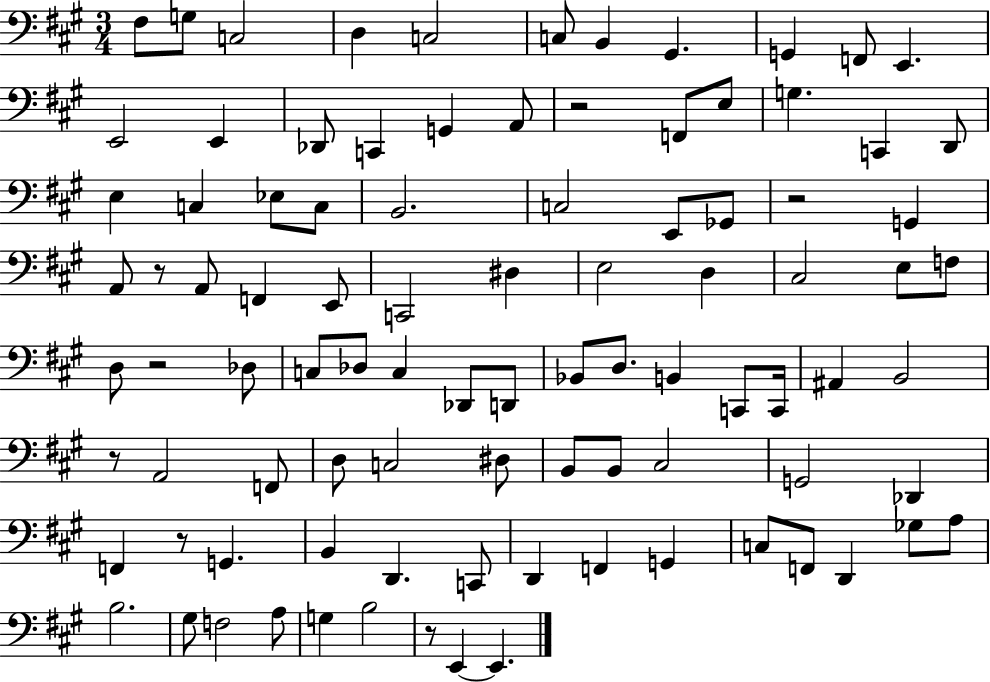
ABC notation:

X:1
T:
M:3/4
L:1/8
K:A clef=bass
F, =G, =C,4 | D,2 =C,4 | =C, B,,2 G,,3 | =G,,2 =F,, E,,3 |
E,,4 E,,2 | _D,, =C,,2 =G,,2 A,, | z4 =F,, E, | =G,3 =C,,2 D,, |
E,2 =C,2 _E, =C, | B,,6 | =C,4 E,, _G,, | z4 =G,,2 |
A,, z A,, =F,,2 E,, | =C,,4 ^D,2 | E,4 D,2 | C,4 E, =F, |
D, z4 _D, | =C, _D, =C,2 _D,, =D,, | _B,, D,3/2 =B,,2 =C,, =C,,/2 | ^A,,2 B,,4 |
z A,,4 =F,, | D, =C,4 ^D, | B,, B,, C,4 | =G,,4 _D,,2 |
=F,,2 z =G,,3 | B,,2 D,,3 =C,, | D,,2 =F,,2 =G,,2 | =C, =F,, D,,2 _G, A, |
B,6 | G, =F,4 A, | =G,2 B,4 | z E,,2- E,,3 |]